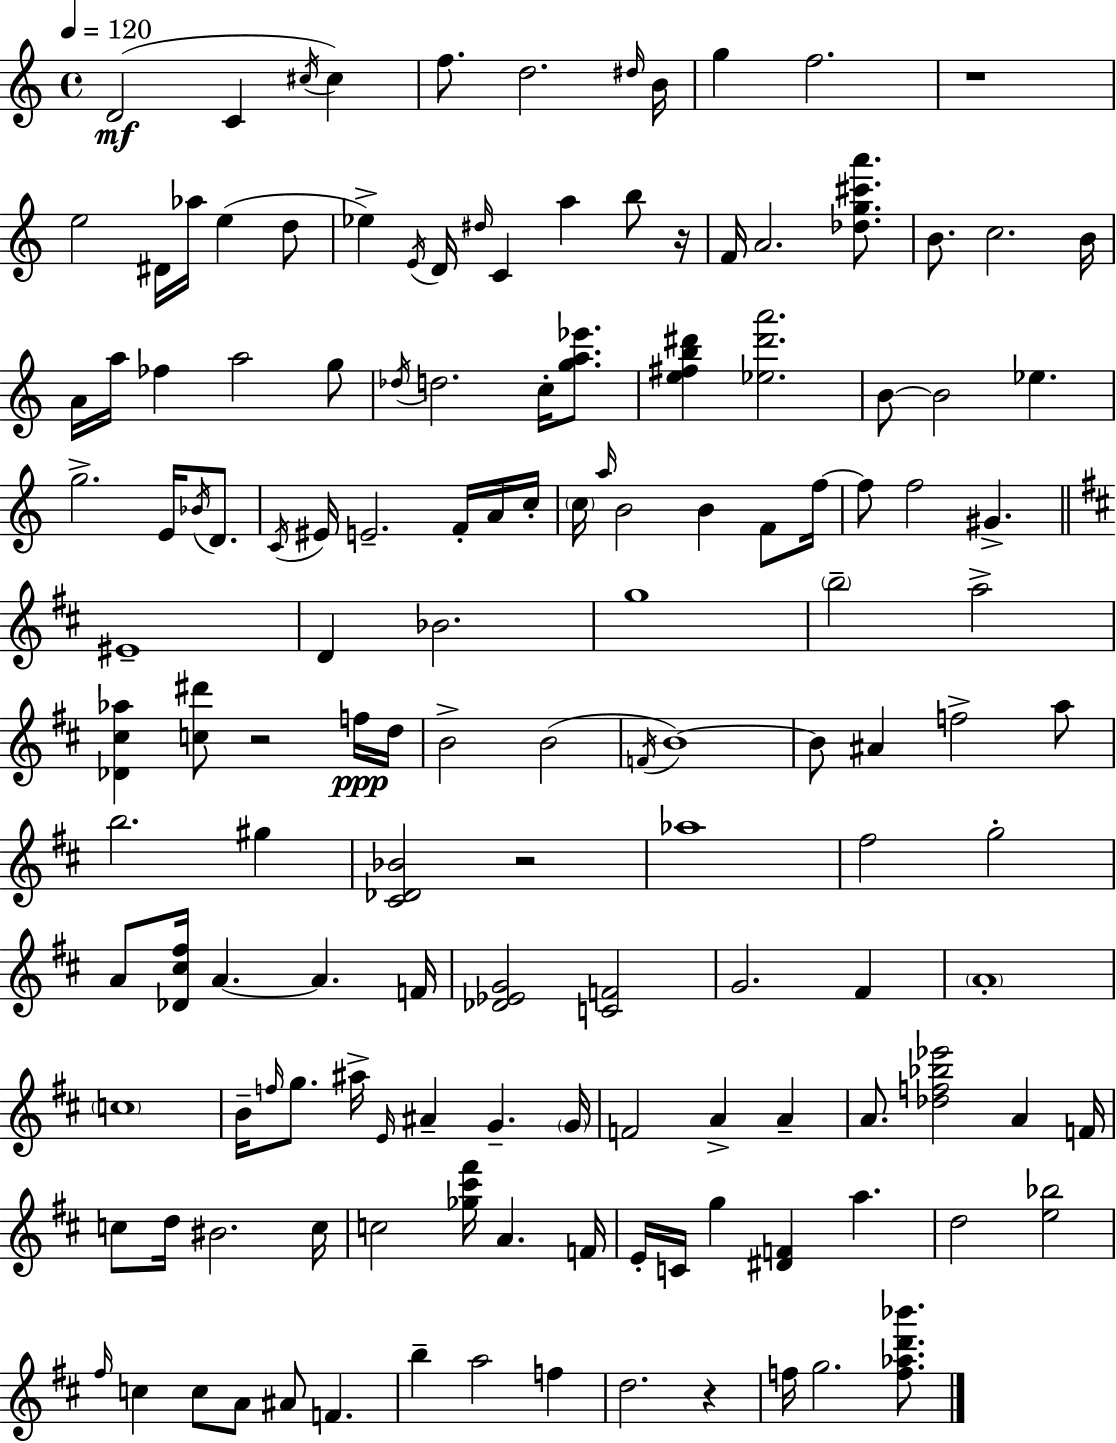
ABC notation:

X:1
T:
M:C
L:1/8
Q:1/4=120
K:C
(!mf!D4 C2 {/^c/2} ^c2) | f3/2 d6 {^d/2} B/2 | g2 f6 | z8 |
e4 ^D/2 _a/2 (e2 =d | !accent!_e2) {/=E/2} D/2 {^d/2} C2 a2 b z/2 | F/2 A6 [_dg^c'a']3/2 | B3/2 c6 B/2 |
A/2 a/2 _f2 a4 g | {/_d/2} =d6 .c/2 [ga_e']3/2 | [e^fb^d']2 [_e^d'a']6 | B- B4 _e3 |
!accent!g6 E/2 {/_B/2} D3/2 | {/C/2} ^E/2 !tenuto!=E6 .F/2 A/2 .c/2 | c/2 {a/2} B4 B2 F f/2- | f f4 !accent!^G3 ||
K:Bm
!tenuto!^E8 | D2 _B6 | g8 | !tenuto!b4 !accent!a4 |
[_Dc_a]2 [=c^d'] z4 !ppp!=f/2 =d/2 | !accent!B4 (B4 | {/=F/2} B8-) | B ^A2 !accent!=f4 =a |
b6 ^g2 | [C_D_B]4 z4 | _a8 | f4 .g4 |
A [_Dcf]/2 A3- A3 =F/2 | [_D_EG]4 [=C=F]4 | G6 F2 | .A8 |
=c8 | !tenuto!B/2 {=f/2} g3/2 !accent!^a/2 {E/2} !tenuto!^A2 !tenuto!G3 G/2 | =F4 !accent!A2 !tenuto!A2 | A3/2 [_d=f_b_e']4 A2 =F/2 |
=c d/2 ^B6 =c/2 | =c4 [_g^c'f']/2 A3 =F/2 | .E/2 =C/2 g2 [^D=F]2 a3 | d4 [e_b]4 |
{f/2} =c2 =c A ^A =F3 | !tenuto!b2 a4 =f2 | d6 z2 | =f/2 g6 [=f_ad'_b']3/2 |]